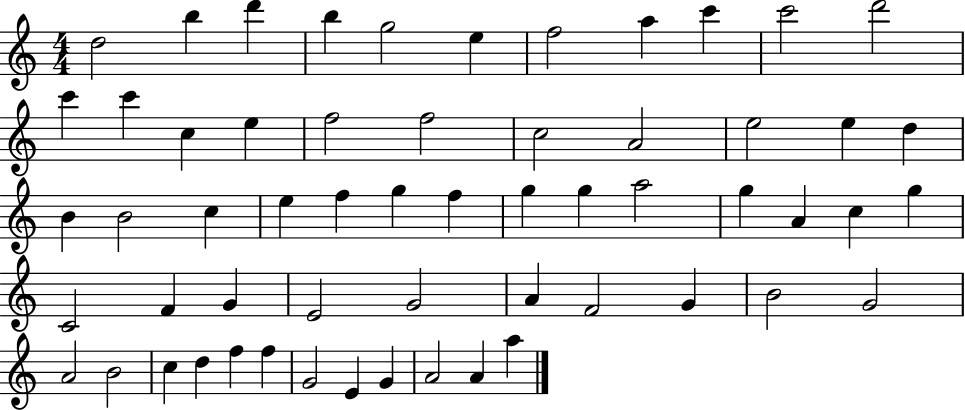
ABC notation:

X:1
T:
M:4/4
L:1/8
K:C
d4 b2 d'2 | b2 g4 e2 | f4 a2 c'2 | c'4 d'4 |
c'2 c'2 c2 e2 | f4 f4 | c4 A4 | e4 e2 d2 |
B2 B4 c2 | e2 f2 g2 f2 | g2 g2 a4 | g2 A2 c2 g2 |
C4 F2 G2 | E4 G4 | A2 F4 G2 | B4 G4 |
A4 B4 | c2 d2 f2 f2 | G4 E2 G2 | A4 A2 a2 |]